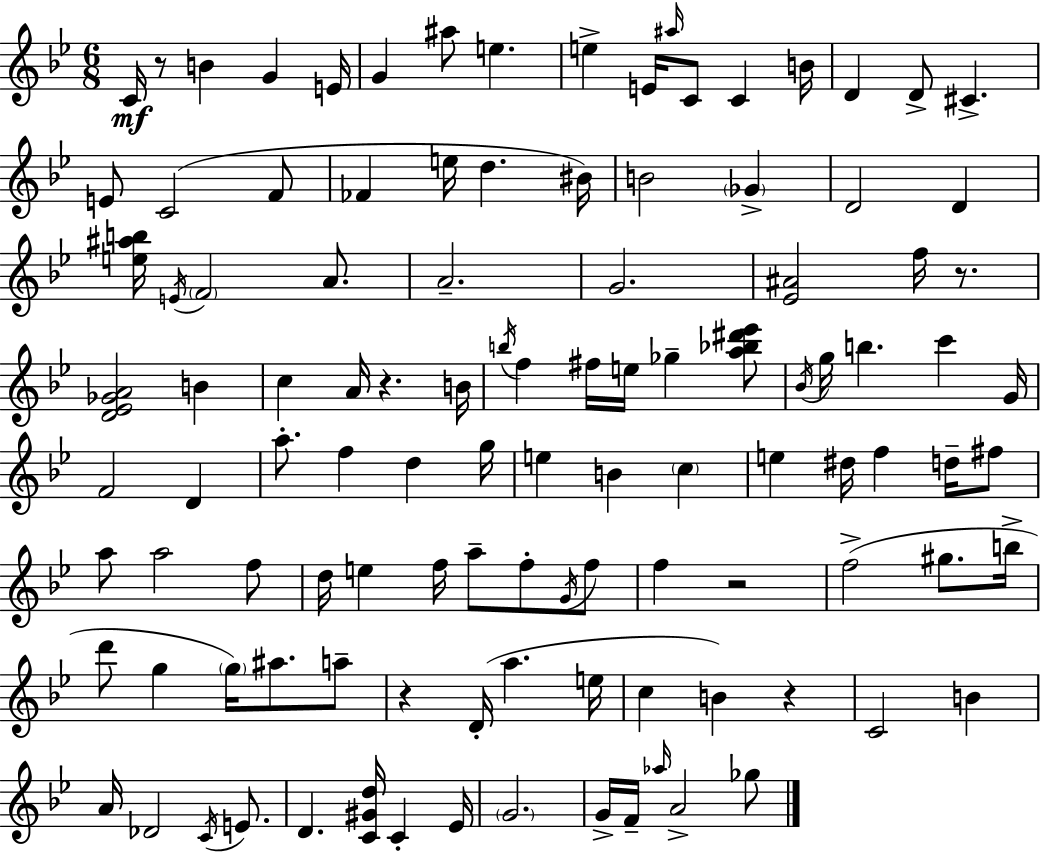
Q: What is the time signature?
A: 6/8